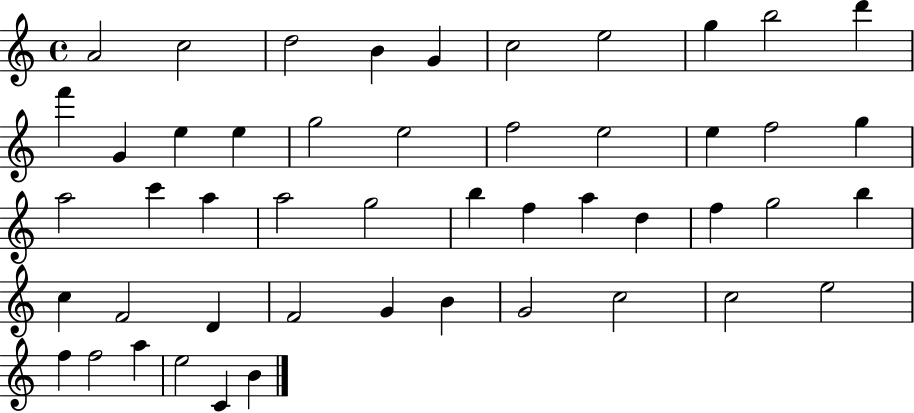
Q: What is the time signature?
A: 4/4